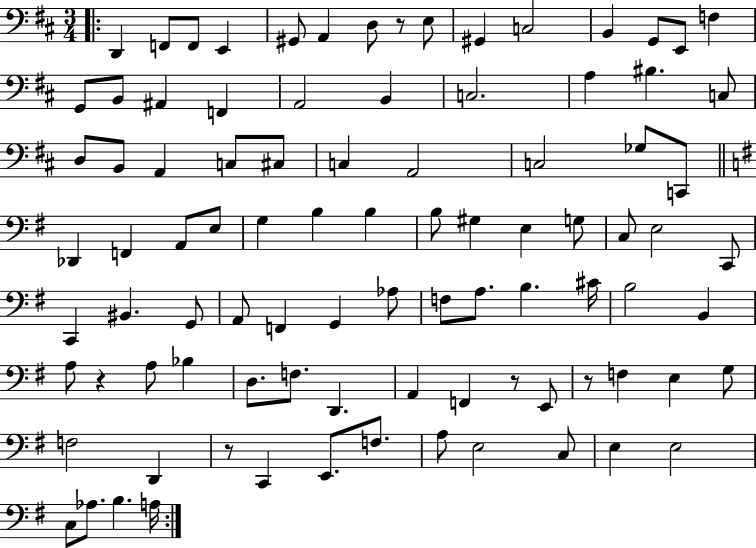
{
  \clef bass
  \numericTimeSignature
  \time 3/4
  \key d \major
  \repeat volta 2 { \bar ".|:" d,4 f,8 f,8 e,4 | gis,8 a,4 d8 r8 e8 | gis,4 c2 | b,4 g,8 e,8 f4 | \break g,8 b,8 ais,4 f,4 | a,2 b,4 | c2. | a4 bis4. c8 | \break d8 b,8 a,4 c8 cis8 | c4 a,2 | c2 ges8 c,8 | \bar "||" \break \key e \minor des,4 f,4 a,8 e8 | g4 b4 b4 | b8 gis4 e4 g8 | c8 e2 c,8 | \break c,4 bis,4. g,8 | a,8 f,4 g,4 aes8 | f8 a8. b4. cis'16 | b2 b,4 | \break a8 r4 a8 bes4 | d8. f8. d,4. | a,4 f,4 r8 e,8 | r8 f4 e4 g8 | \break f2 d,4 | r8 c,4 e,8. f8. | a8 e2 c8 | e4 e2 | \break c8 aes8. b4. a16 | }
}